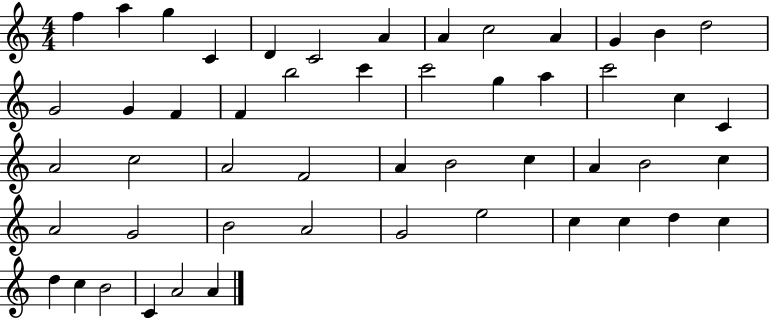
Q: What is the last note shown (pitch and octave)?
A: A4